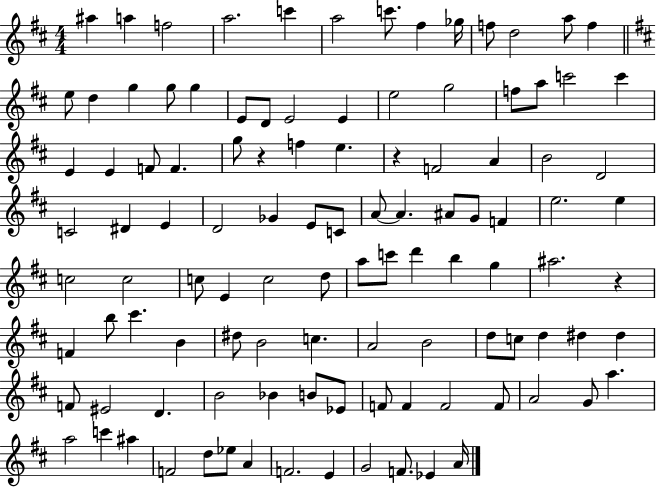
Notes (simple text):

A#5/q A5/q F5/h A5/h. C6/q A5/h C6/e. F#5/q Gb5/s F5/e D5/h A5/e F5/q E5/e D5/q G5/q G5/e G5/q E4/e D4/e E4/h E4/q E5/h G5/h F5/e A5/e C6/h C6/q E4/q E4/q F4/e F4/q. G5/e R/q F5/q E5/q. R/q F4/h A4/q B4/h D4/h C4/h D#4/q E4/q D4/h Gb4/q E4/e C4/e A4/e A4/q. A#4/e G4/e F4/q E5/h. E5/q C5/h C5/h C5/e E4/q C5/h D5/e A5/e C6/e D6/q B5/q G5/q A#5/h. R/q F4/q B5/e C#6/q. B4/q D#5/e B4/h C5/q. A4/h B4/h D5/e C5/e D5/q D#5/q D#5/q F4/e E#4/h D4/q. B4/h Bb4/q B4/e Eb4/e F4/e F4/q F4/h F4/e A4/h G4/e A5/q. A5/h C6/q A#5/q F4/h D5/e Eb5/e A4/q F4/h. E4/q G4/h F4/e. Eb4/q A4/s